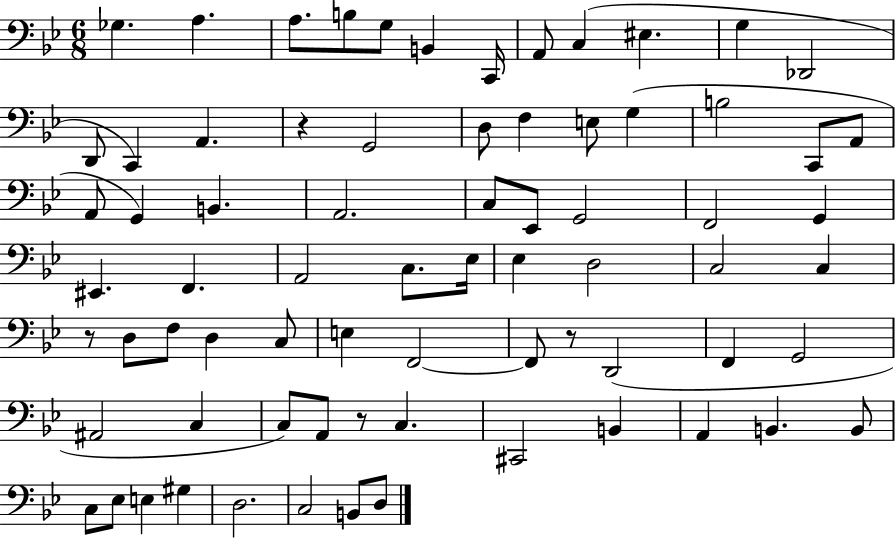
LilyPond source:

{
  \clef bass
  \numericTimeSignature
  \time 6/8
  \key bes \major
  ges4. a4. | a8. b8 g8 b,4 c,16 | a,8 c4( eis4. | g4 des,2 | \break d,8 c,4) a,4. | r4 g,2 | d8 f4 e8 g4( | b2 c,8 a,8 | \break a,8 g,4) b,4. | a,2. | c8 ees,8 g,2 | f,2 g,4 | \break eis,4. f,4. | a,2 c8. ees16 | ees4 d2 | c2 c4 | \break r8 d8 f8 d4 c8 | e4 f,2~ | f,8 r8 d,2( | f,4 g,2 | \break ais,2 c4 | c8) a,8 r8 c4. | cis,2 b,4 | a,4 b,4. b,8 | \break c8 ees8 e4 gis4 | d2. | c2 b,8 d8 | \bar "|."
}